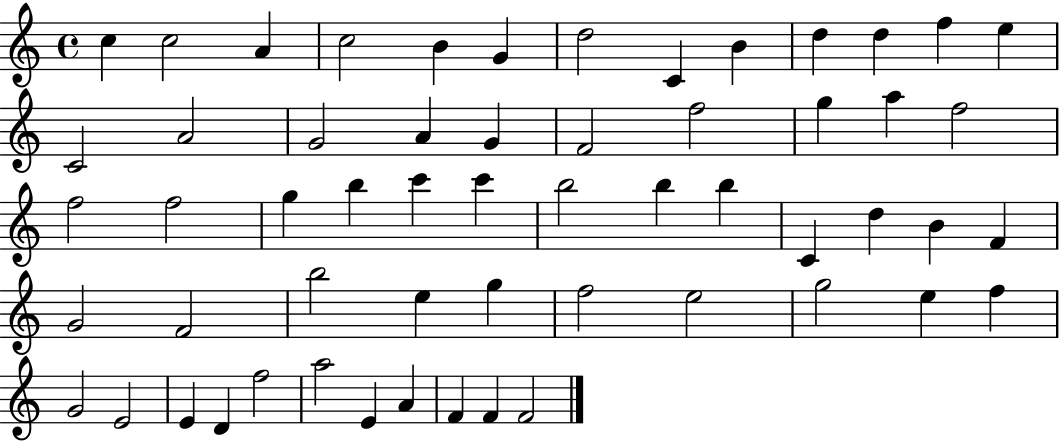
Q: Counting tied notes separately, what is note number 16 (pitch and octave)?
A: G4